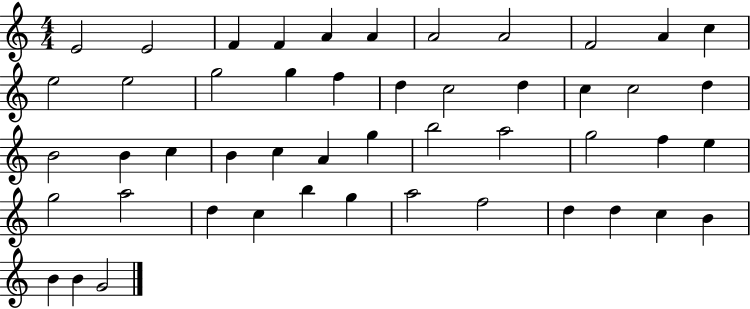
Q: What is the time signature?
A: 4/4